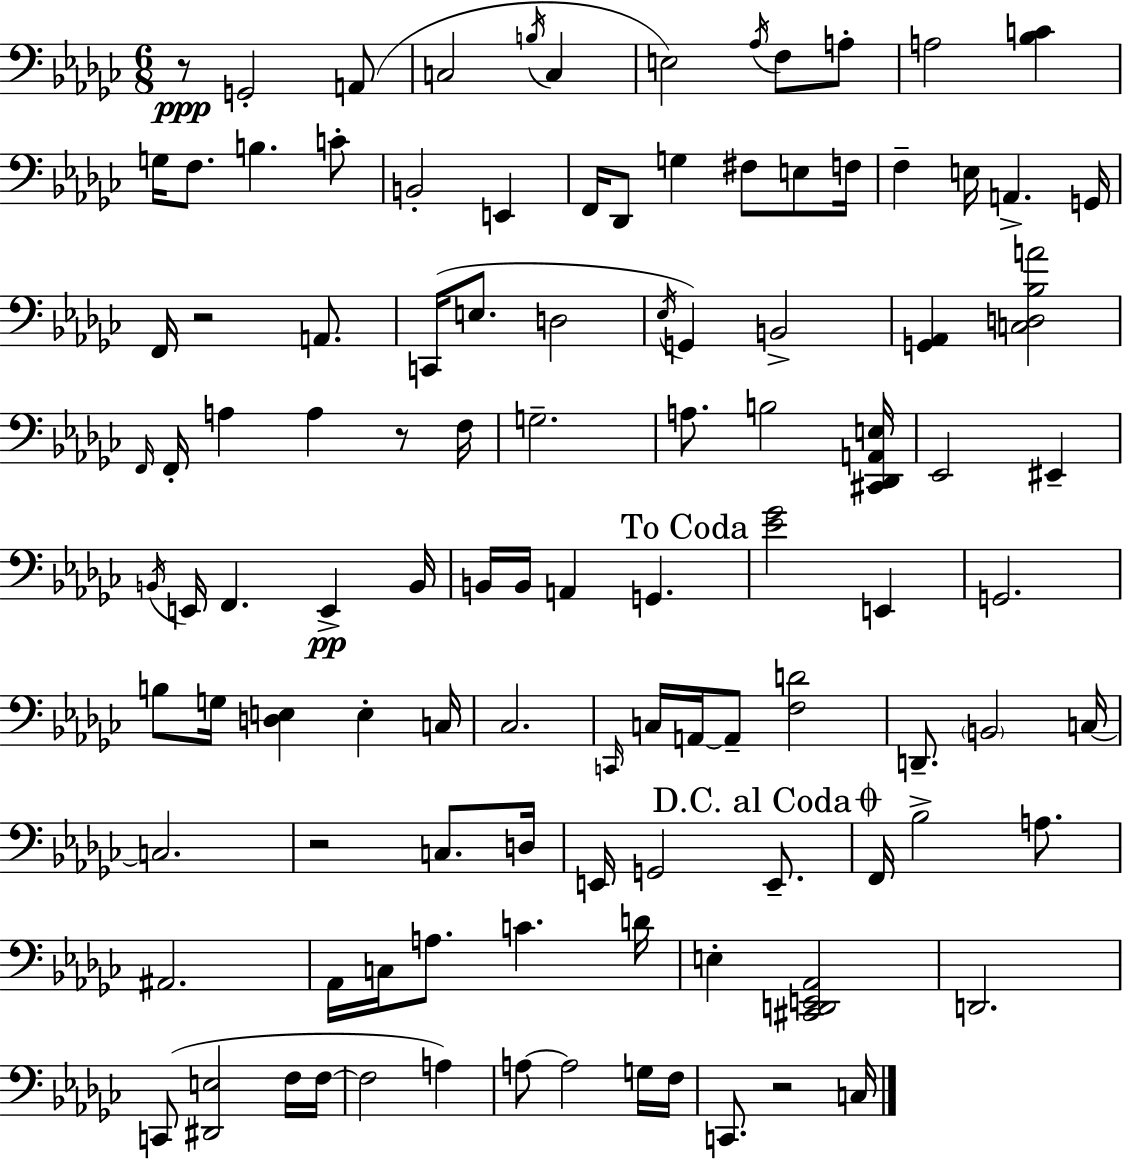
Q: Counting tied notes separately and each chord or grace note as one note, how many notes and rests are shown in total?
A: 109